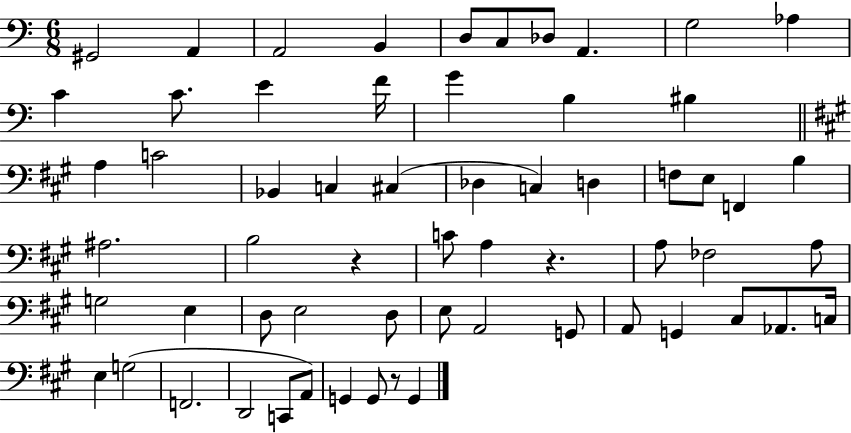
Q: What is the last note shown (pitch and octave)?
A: G2